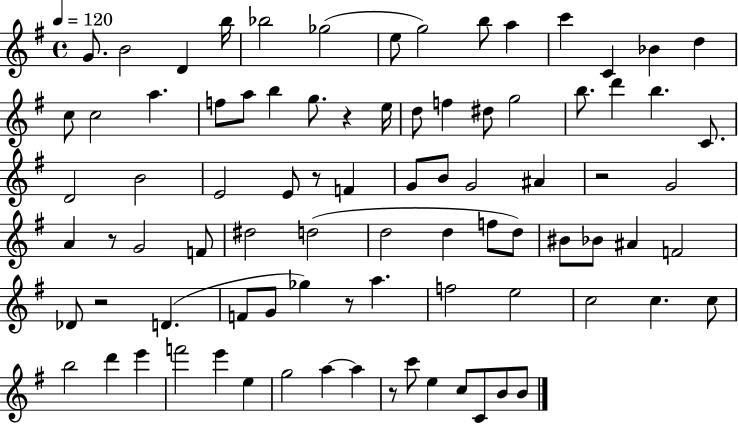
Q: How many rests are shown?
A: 7